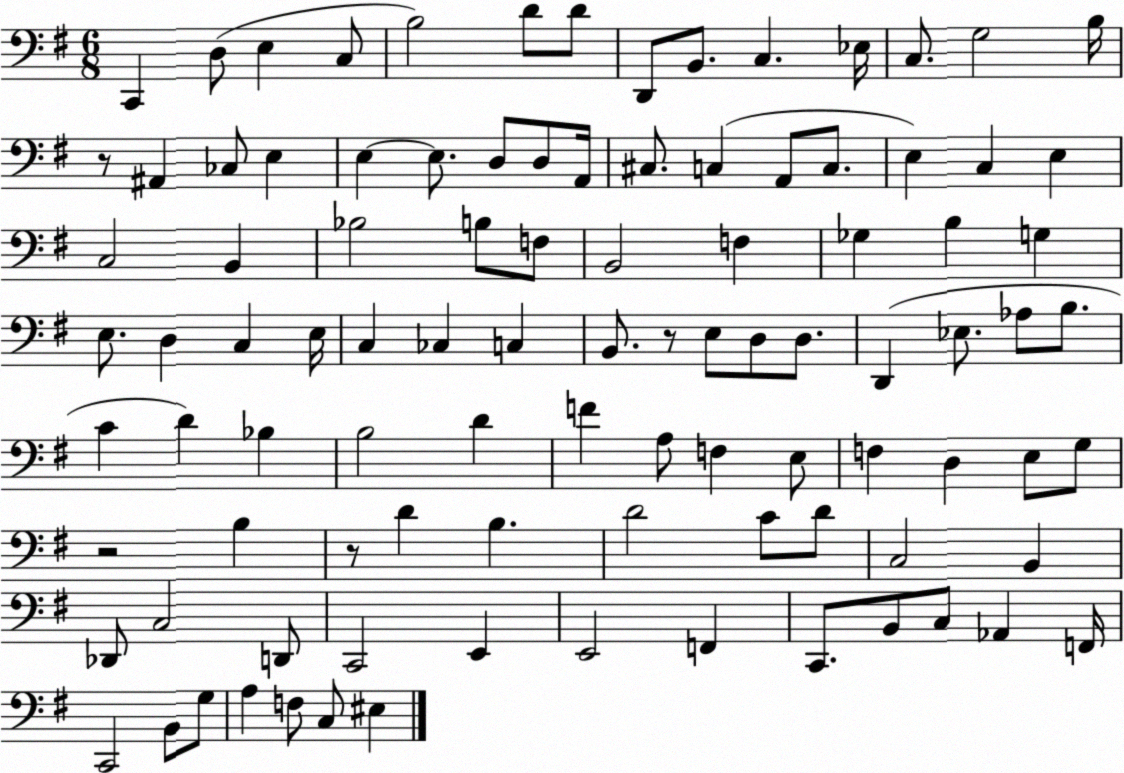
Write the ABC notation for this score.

X:1
T:
M:6/8
L:1/8
K:G clef=bass
C,,2 (D, E,2 C, | B,4) D D | D,, B,,3/2 C,3 _E,/2 | C,3/2 G,4 B,/2 |
z ^A,,2 _C, E,2 | E,2- E,3/2 D, D, A,,/2 | ^C,3/2 (=C,2 A,, =C,3/2 | E,2) C,2 E,2 |
C,4 B,,2 | _B,4 =B, =F, | B,,4 =F,2 | _G,2 B,2 =G,2 |
E,3/2 D,2 C,2 E,/2 | C,2 _C,2 =C,2 | B,,3/2 z E, D, D,3/2 | (D,,2 _E,3/2 _A, B,3/2 |
C2 D2) _B,2 | B,4 D2 | =F2 A, =F,2 E, | =F,2 D,2 E, G, |
z4 B,2 | z D2 B,3 | D4 C D | C,4 B,,2 |
_D,, C,4 =D,, | C,,4 E,,2 | E,,4 =F,,2 | C,,3/2 B,, C, _A,,2 =F,,/2 |
C,,4 B,, G, | A,2 =F, C, ^E,2 |]